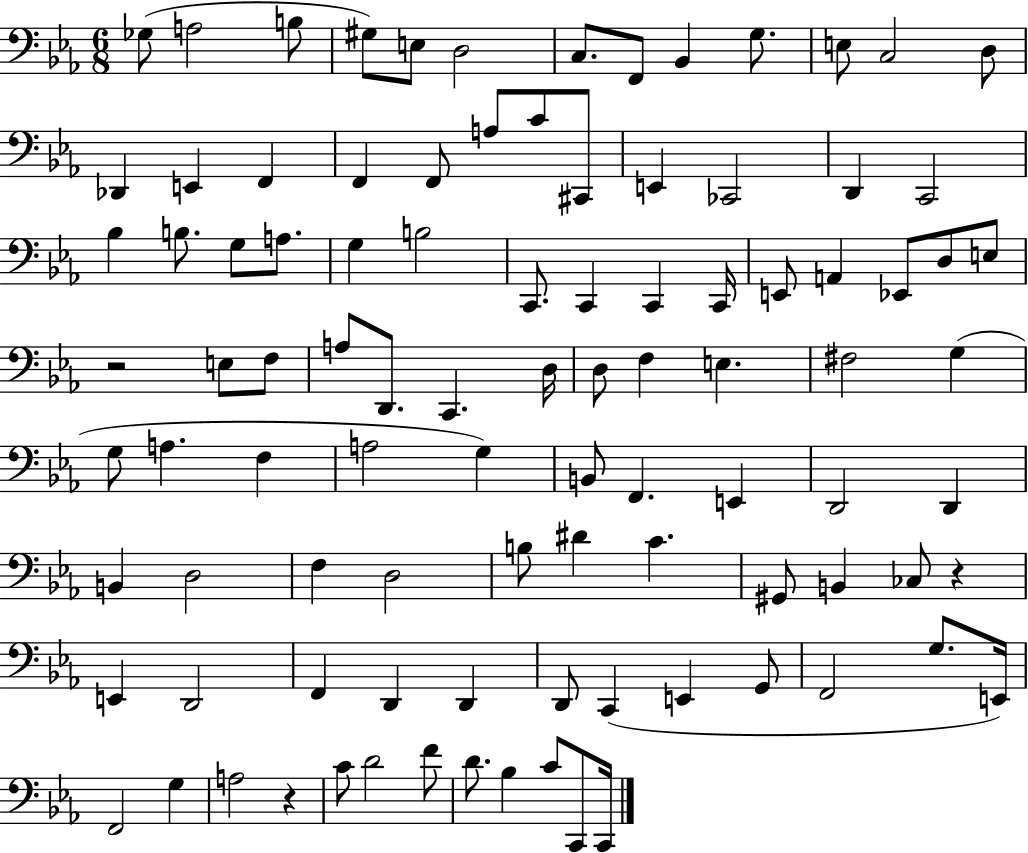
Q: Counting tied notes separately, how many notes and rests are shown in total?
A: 97